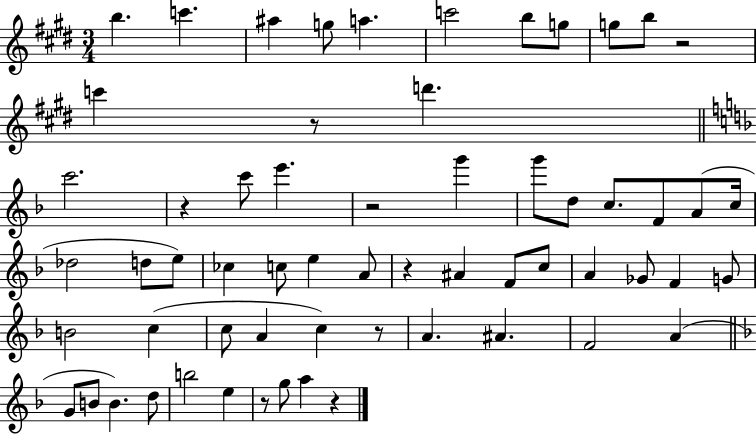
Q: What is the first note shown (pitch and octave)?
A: B5